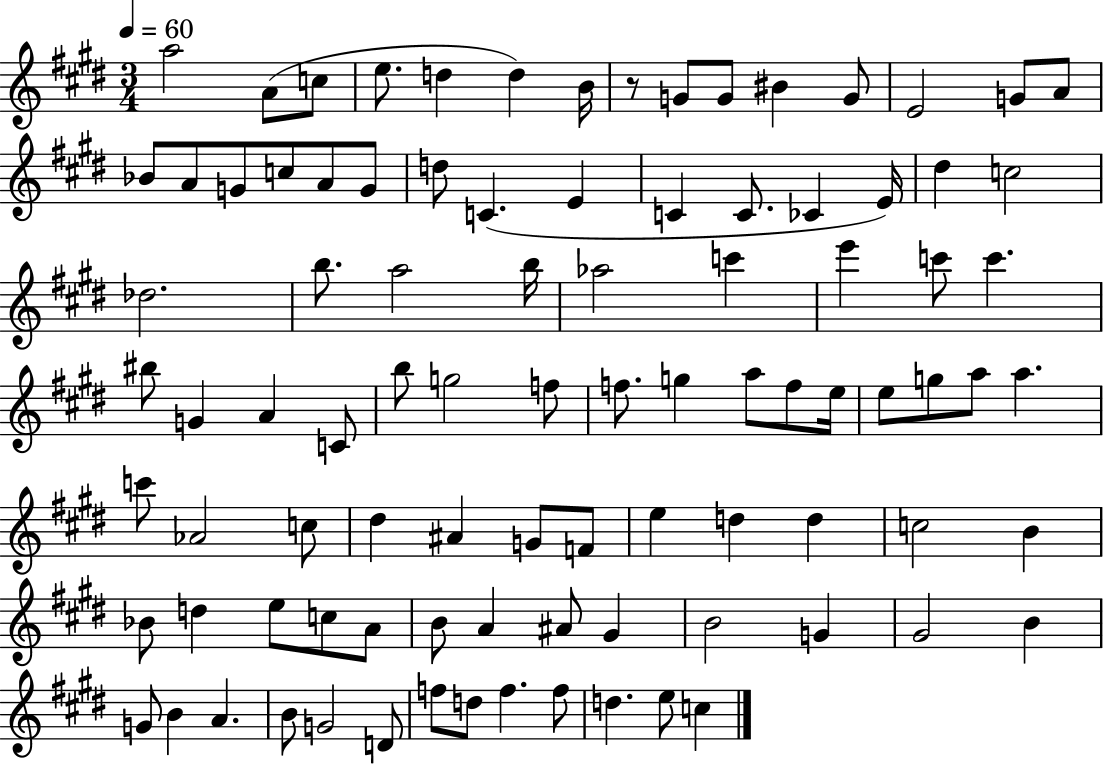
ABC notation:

X:1
T:
M:3/4
L:1/8
Q:1/4=60
K:E
a4 (A =c | e3/2 =d2 =d2) B/2 | z =G =G ^B2 =G | E4 =G A |
_B A =G =c A =G | =d (=C3 E2 | =C2 =C3/2 _C2 E/2) | d2 =c4 |
_d6 | b3/2 a4 b/2 | _a4 =c'2 | e'2 =c' =c'3 |
^b =G2 A2 =C | b =g4 =f | =f3/2 =g2 a =f e/2 | e =g a a3 |
=c' _A4 =c | d2 ^A2 =G =F | e2 =d2 =d2 | =c4 B2 |
_B =d2 e =c A | B A2 ^A G2 | B4 =G2 | G4 B2 |
=G B2 A3 | B =G4 =D | =f =d =f3 =f | =d3 e =c2 |]